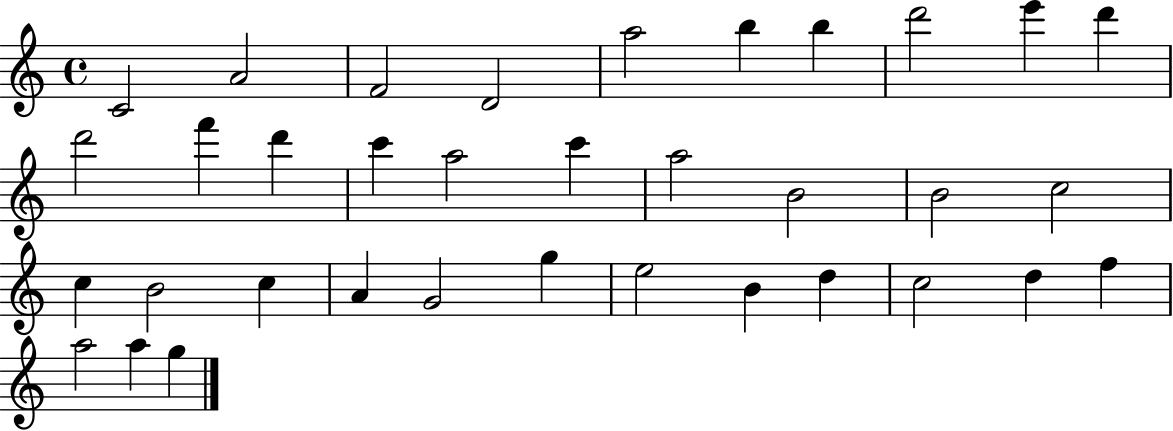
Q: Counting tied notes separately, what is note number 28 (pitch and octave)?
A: B4